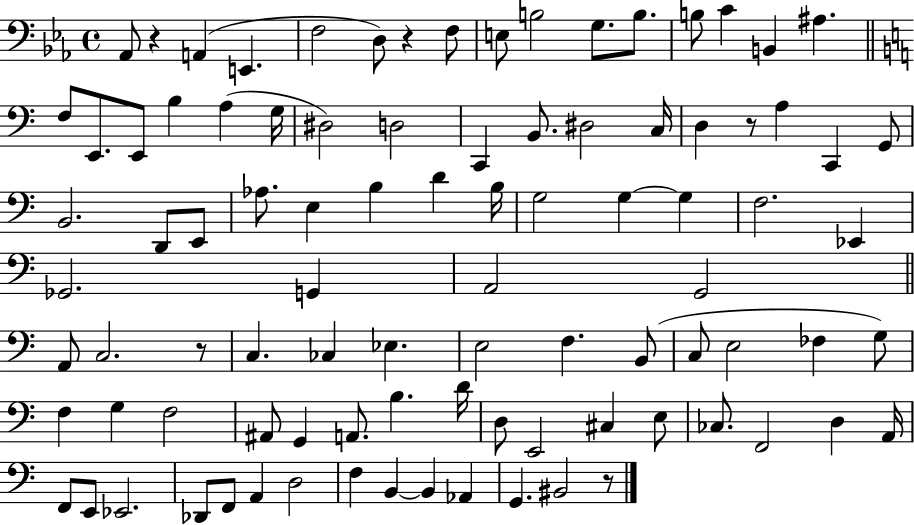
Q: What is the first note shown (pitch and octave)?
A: Ab2